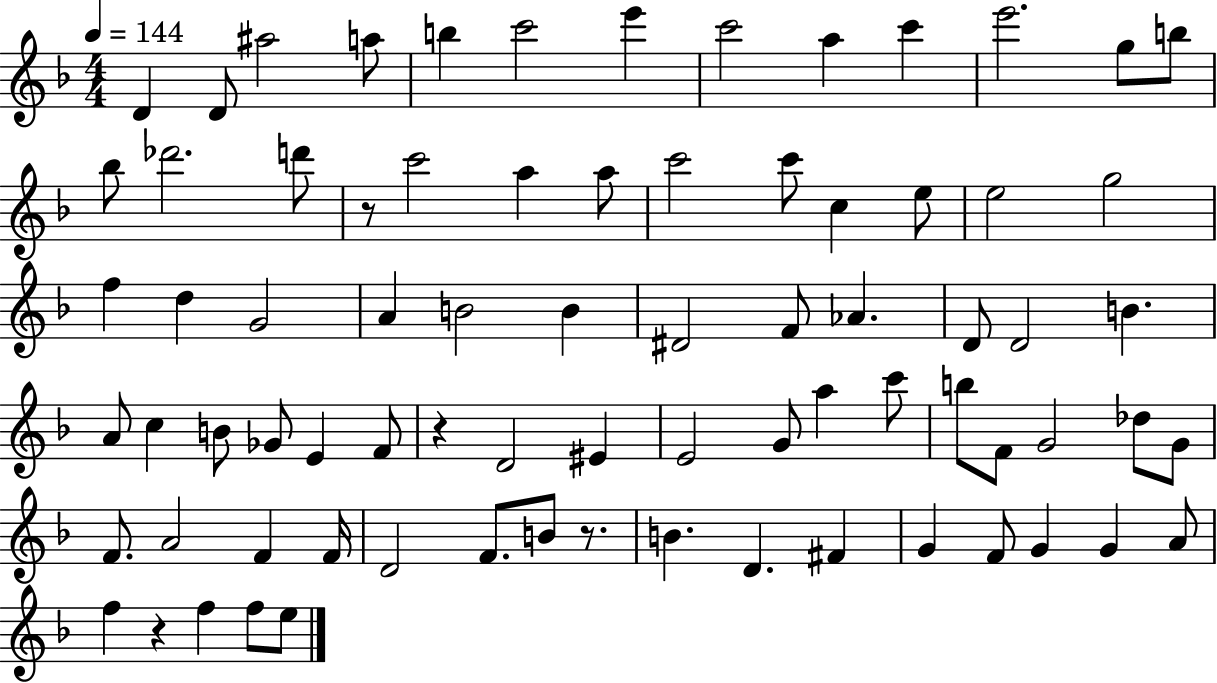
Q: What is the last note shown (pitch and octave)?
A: E5